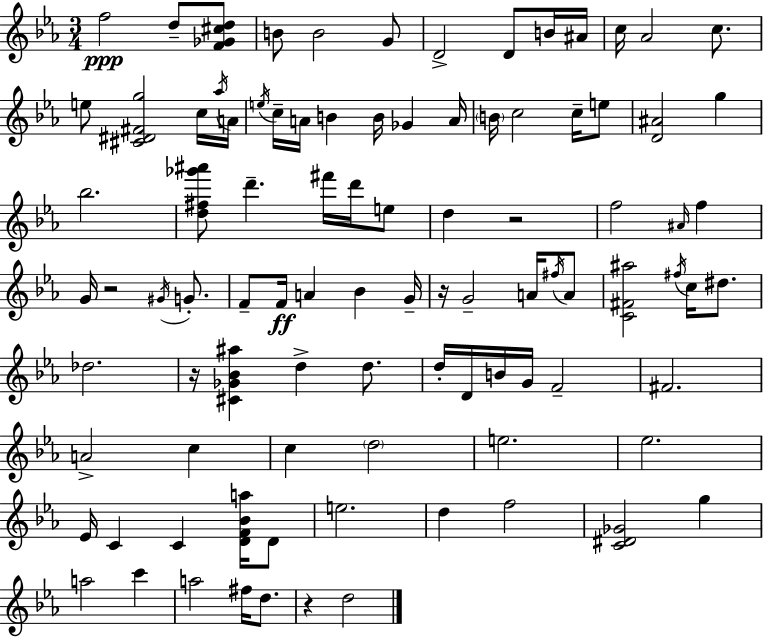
F5/h D5/e [F4,Gb4,C#5,D5]/e B4/e B4/h G4/e D4/h D4/e B4/s A#4/s C5/s Ab4/h C5/e. E5/e [C#4,D#4,F#4,G5]/h C5/s {Ab5/s} A4/s {E5/s} C5/s A4/s B4/q B4/s Gb4/q A4/s B4/s C5/h C5/s E5/e [D4,A#4]/h G5/q Bb5/h. [D5,F#5,Gb6,A#6]/e D6/q. F#6/s D6/s E5/e D5/q R/h F5/h {A#4/s} F5/q G4/s R/h {G#4/s} G4/e. F4/e F4/s A4/q Bb4/q G4/s R/s G4/h A4/s {F#5/s} A4/e [C4,F#4,A#5]/h {F#5/s} C5/s D#5/e. Db5/h. R/s [C#4,Gb4,Bb4,A#5]/q D5/q D5/e. D5/s D4/s B4/s G4/s F4/h F#4/h. A4/h C5/q C5/q D5/h E5/h. Eb5/h. Eb4/s C4/q C4/q [D4,F4,Bb4,A5]/s D4/e E5/h. D5/q F5/h [C4,D#4,Gb4]/h G5/q A5/h C6/q A5/h F#5/s D5/e. R/q D5/h